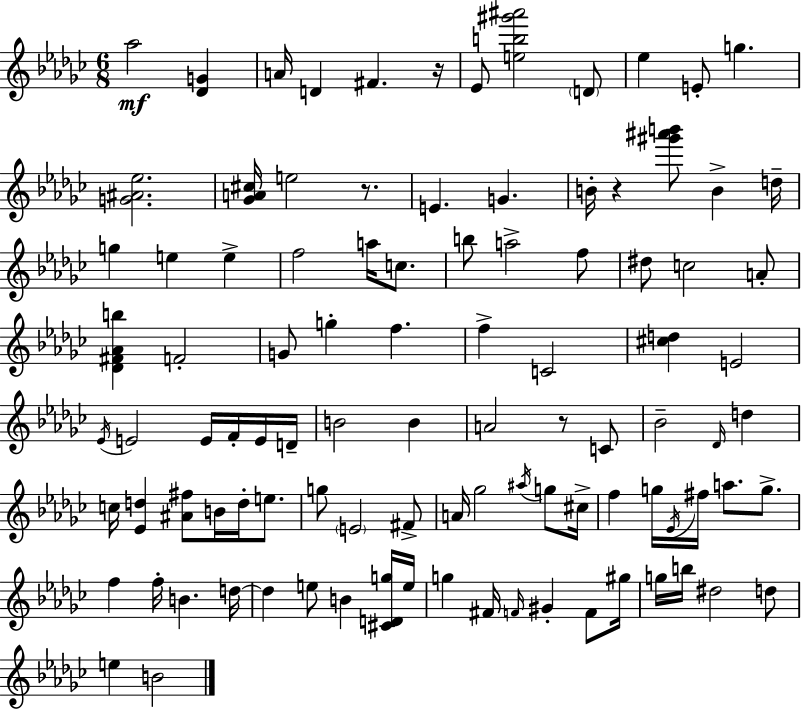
Ab5/h [Db4,G4]/q A4/s D4/q F#4/q. R/s Eb4/e [E5,B5,G#6,A#6]/h D4/e Eb5/q E4/e G5/q. [G4,A#4,Eb5]/h. [Gb4,A4,C#5]/s E5/h R/e. E4/q. G4/q. B4/s R/q [G#6,A#6,B6]/e B4/q D5/s G5/q E5/q E5/q F5/h A5/s C5/e. B5/e A5/h F5/e D#5/e C5/h A4/e [Db4,F#4,Ab4,B5]/q F4/h G4/e G5/q F5/q. F5/q C4/h [C#5,D5]/q E4/h {Eb4/s} E4/h E4/s F4/s E4/s D4/s B4/h B4/q A4/h R/e C4/e Bb4/h {Db4/s} D5/q C5/s [Eb4,D5]/q [A#4,F#5]/e B4/s D5/s E5/e. G5/e E4/h F#4/e A4/s Gb5/h {A#5/s} G5/e C#5/s F5/q G5/s {Eb4/s} F#5/s A5/e. G5/e. F5/q F5/s B4/q. D5/s D5/q E5/e B4/q [C#4,D4,G5]/s E5/s G5/q F#4/s {F4/s} G#4/q F4/e G#5/s G5/s B5/s D#5/h D5/e E5/q B4/h